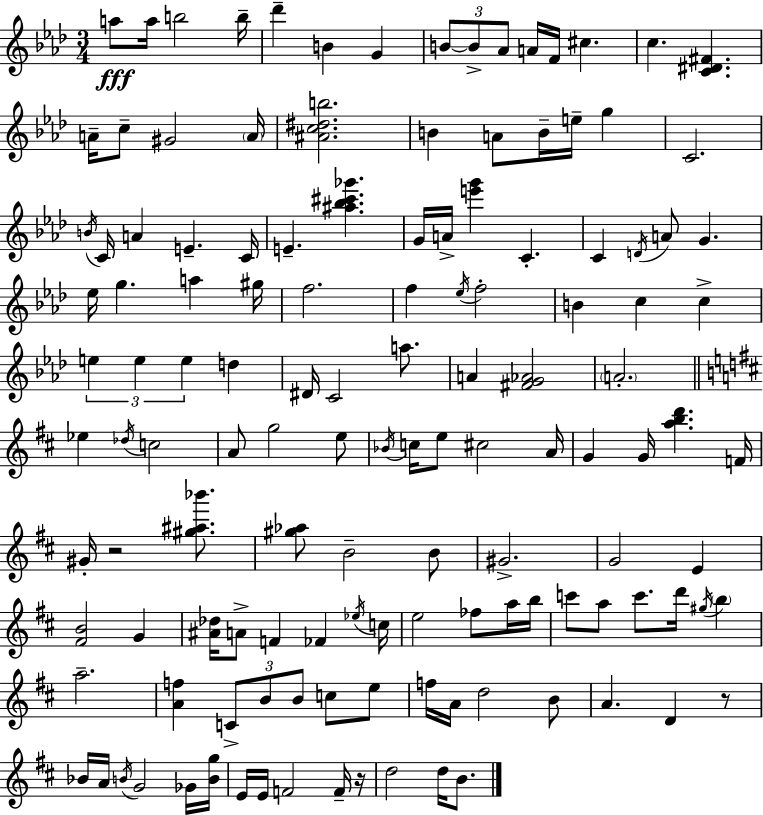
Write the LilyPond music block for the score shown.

{
  \clef treble
  \numericTimeSignature
  \time 3/4
  \key f \minor
  a''8\fff a''16 b''2 b''16-- | des'''4-- b'4 g'4 | \tuplet 3/2 { b'8~ b'8-> aes'8 } a'16 f'16 cis''4. | c''4. <c' dis' fis'>4. | \break a'16-- c''8-- gis'2 \parenthesize a'16 | <ais' c'' dis'' b''>2. | b'4 a'8 b'16-- e''16-- g''4 | c'2. | \break \acciaccatura { b'16 } c'16 a'4 e'4.-- c'16 | e'4.-- <ais'' bes'' cis''' ges'''>4. | g'16 a'16-> <e''' g'''>4 c'4.-. | c'4 \acciaccatura { d'16 } a'8 g'4. | \break ees''16 g''4. a''4 gis''16 | f''2. | f''4 \acciaccatura { ees''16 } f''2-. | b'4 c''4 c''4-> | \break \tuplet 3/2 { e''4 e''4 e''4 } d''4 | dis'16 c'2 a''8. | a'4 <fis' g' aes'>2 | \parenthesize a'2.-. | \break \bar "||" \break \key d \major ees''4 \acciaccatura { des''16 } c''2 | a'8 g''2 e''8 | \acciaccatura { bes'16 } c''16 e''8 cis''2 a'16 | g'4 g'16 <a'' b'' d'''>4. f'16 | \break gis'16-. r2 <gis'' ais'' bes'''>8. | <gis'' aes''>8 b'2-- b'8 | gis'2.-> | g'2 e'4 | \break <fis' b'>2 g'4 | <ais' des''>16 a'8-> f'4 fes'4 \acciaccatura { ees''16 } c''16 | e''2 fes''8 a''16 b''16 | c'''8 a''8 c'''8. d'''16 \acciaccatura { gis''16 } \parenthesize b''4 | \break a''2.-- | <a' f''>4 \tuplet 3/2 { c'8-> b'8 b'8 } c''8 e''8 | f''16 a'16 d''2 b'8 | a'4. d'4 r8 | \break bes'16 a'16 \acciaccatura { b'16 } g'2 ges'16 <b' g''>16 | e'16 e'16 f'2 f'16-- r16 | d''2 d''16 b'8. | \bar "|."
}